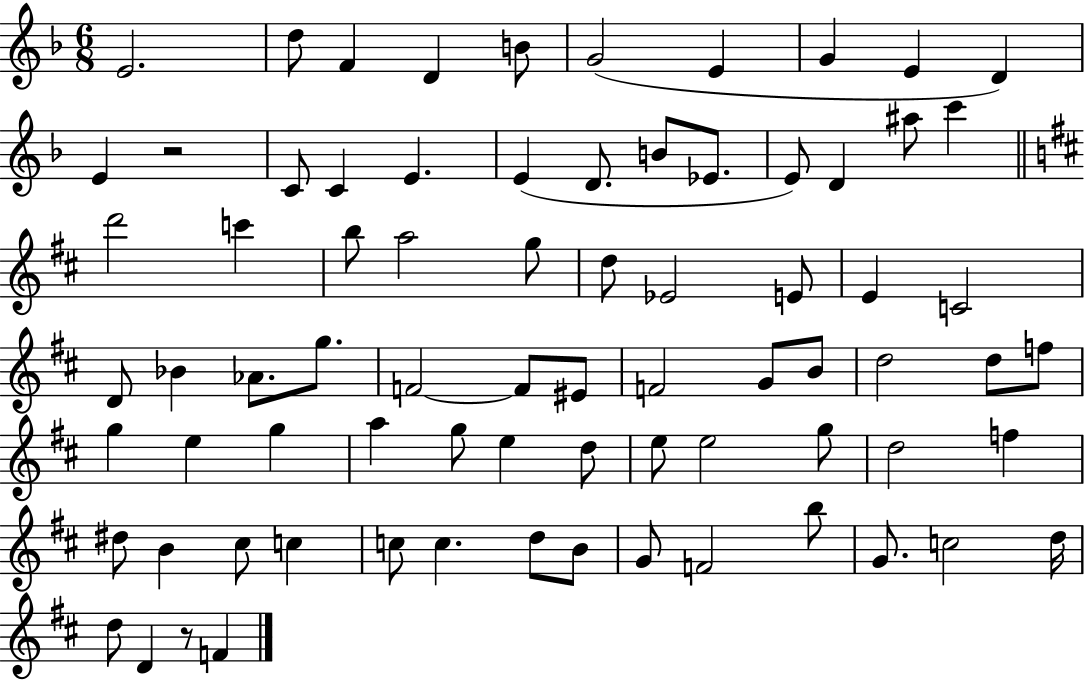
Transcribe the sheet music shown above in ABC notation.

X:1
T:
M:6/8
L:1/8
K:F
E6 | d F2 D2 =B | (G4 E2 | G2 E2 D2) |
E2 z4 | C C2 E3 | (E2 D3/2 =B _E3/2 | E) D2 ^a c'2 ||
K:Bm
d'4 =c'2 | b a4 g | d _E4 =E | E2 =C4 |
D _B2 _A3/2 g3/2 | =F4- =F ^E | =F4 G B | d4 d =f |
g2 e2 g2 | a2 g e2 d | e e4 g | d4 =f2 |
^d B2 c =c2 | =c =c3 d B | G =F4 b | G3/2 =c4 d/2 |
d D2 z =F2 |]